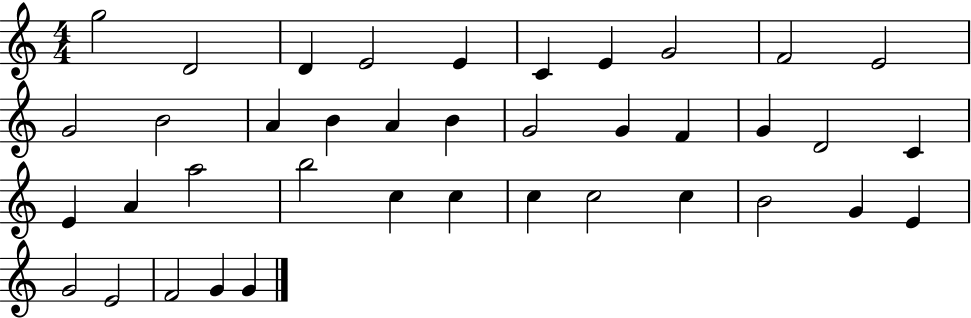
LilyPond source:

{
  \clef treble
  \numericTimeSignature
  \time 4/4
  \key c \major
  g''2 d'2 | d'4 e'2 e'4 | c'4 e'4 g'2 | f'2 e'2 | \break g'2 b'2 | a'4 b'4 a'4 b'4 | g'2 g'4 f'4 | g'4 d'2 c'4 | \break e'4 a'4 a''2 | b''2 c''4 c''4 | c''4 c''2 c''4 | b'2 g'4 e'4 | \break g'2 e'2 | f'2 g'4 g'4 | \bar "|."
}